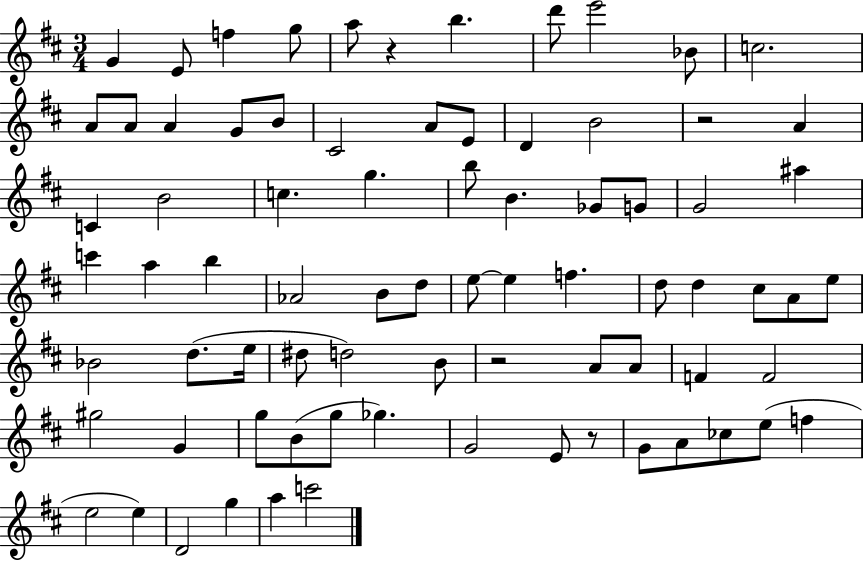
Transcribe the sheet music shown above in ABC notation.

X:1
T:
M:3/4
L:1/8
K:D
G2 E =f2 g | a z2 b3 | d' e'4 _B | =c6 |
A A A2 G B | C4 A E | D2 B4 | z4 A2 |
=C2 B4 | =c3 g3 | b B3 _G =G | G4 ^a2 |
=c'2 a2 b2 | _A4 B d | e- e2 =f3 | d d2 c A e |
_B4 (d3/2 e/2 | ^d =d4) B | z4 A A | =F2 =F4 |
^g4 =G2 | g (B g _g3) | G4 E z | G A _c (e =f2 |
e4 e2) | D4 g2 | a2 =c'4 |]